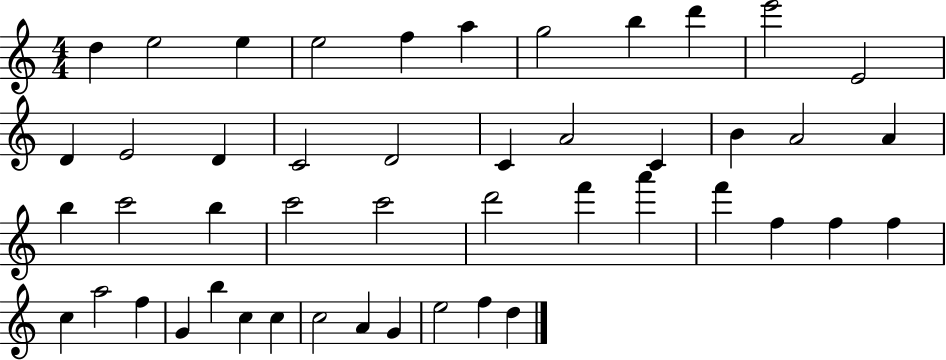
D5/q E5/h E5/q E5/h F5/q A5/q G5/h B5/q D6/q E6/h E4/h D4/q E4/h D4/q C4/h D4/h C4/q A4/h C4/q B4/q A4/h A4/q B5/q C6/h B5/q C6/h C6/h D6/h F6/q A6/q F6/q F5/q F5/q F5/q C5/q A5/h F5/q G4/q B5/q C5/q C5/q C5/h A4/q G4/q E5/h F5/q D5/q